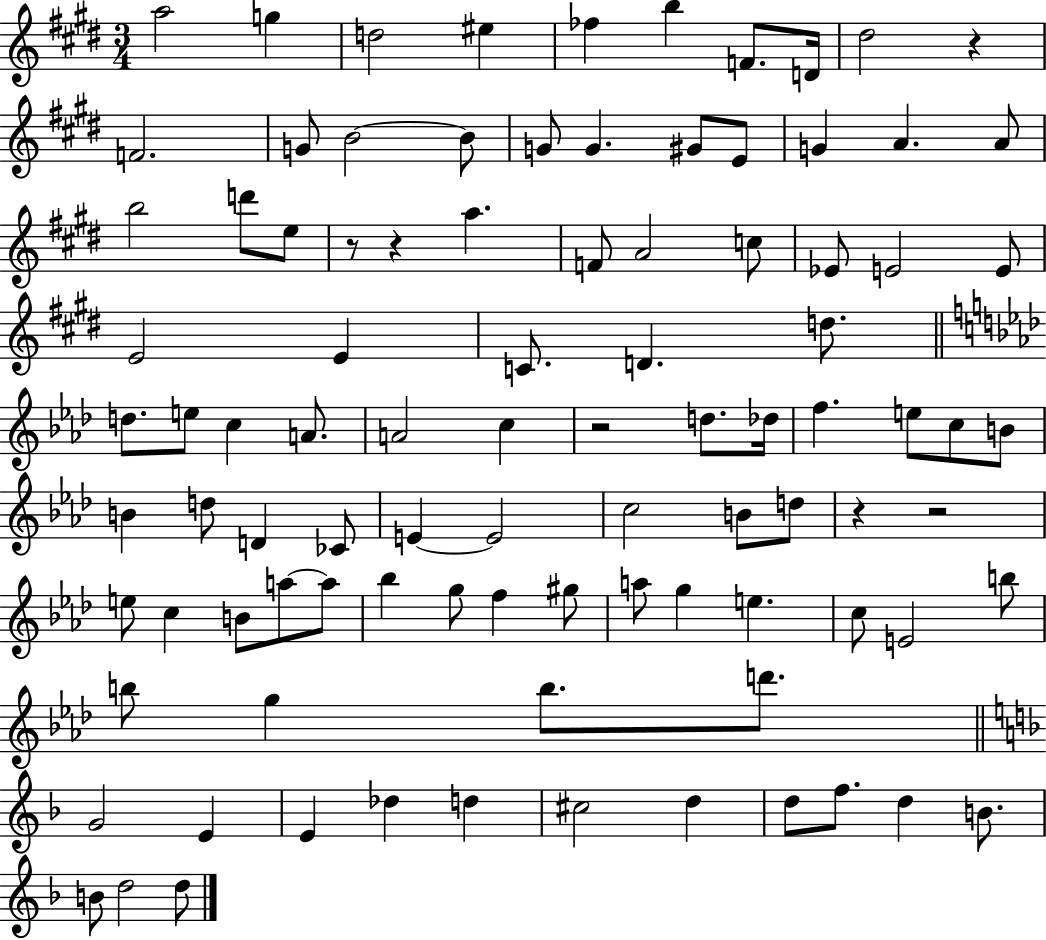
X:1
T:
M:3/4
L:1/8
K:E
a4 =g2 | =d4 ^e2 | _f2 b2 =F3/2 =D/2 | d4 z2 |
=F6 | =G B4- B | =G =G3 ^G E | =G2 A3 A |
b4 =d' e | z z2 a3 | =F A4 =c | _E =E4 =E |
E4 E2 | =C3/2 =D3 =d3/2 ||
K:Ab
=d3/2 =e c2 =A3/2 | =A4 c2 | z4 =d3/2 _d/2 | f3 =e c =B |
=B2 =d =D2 _C | =E2- =E4 | c4 =B =d | z2 z4 |
=e c2 =B =a- =a | b2 g f2 ^g | =a g2 =e3 | c =E4 =b |
=b g2 =b3/2 =d'3/2 ||
K:F
G4 E2 | E2 _d2 =d2 | ^c4 d2 | d f3/2 d2 =B3/2 |
=B d4 d |]